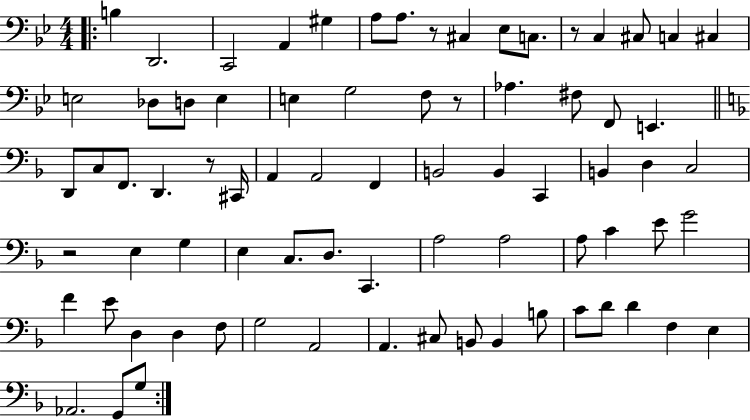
X:1
T:
M:4/4
L:1/8
K:Bb clef=bass
|: =B,2 D,,6 | C,,4 A,,2 ^G,2 | A, A,3/2 z ^C,2 E, =C,3/2 | z C,2 ^C, =C,2 ^C,2 |
=E,4 _D, =D, =E,2 | =E,2 G,4 F, z | _A,3 ^F, =F,, =E,,3 ||
K:F clef=bass
D,, C, F,,3/2 D,,3 z ^C,,/2 | A,,2 A,,4 F,,2 | =B,,4 =B,,2 C,,2 | =B,,2 D,2 C,4 |
z4 E,2 G,2 | E,2 C,3/2 D,3/2 C,,3 | A,4 A,4 | A, C2 E G4 |
F2 E D,2 D,2 F, | G,4 A,,4 | A,,3 ^C, =B,, =B,,2 =B, | C D D2 F,2 E,2 |
_A,,6 G,, G, :|